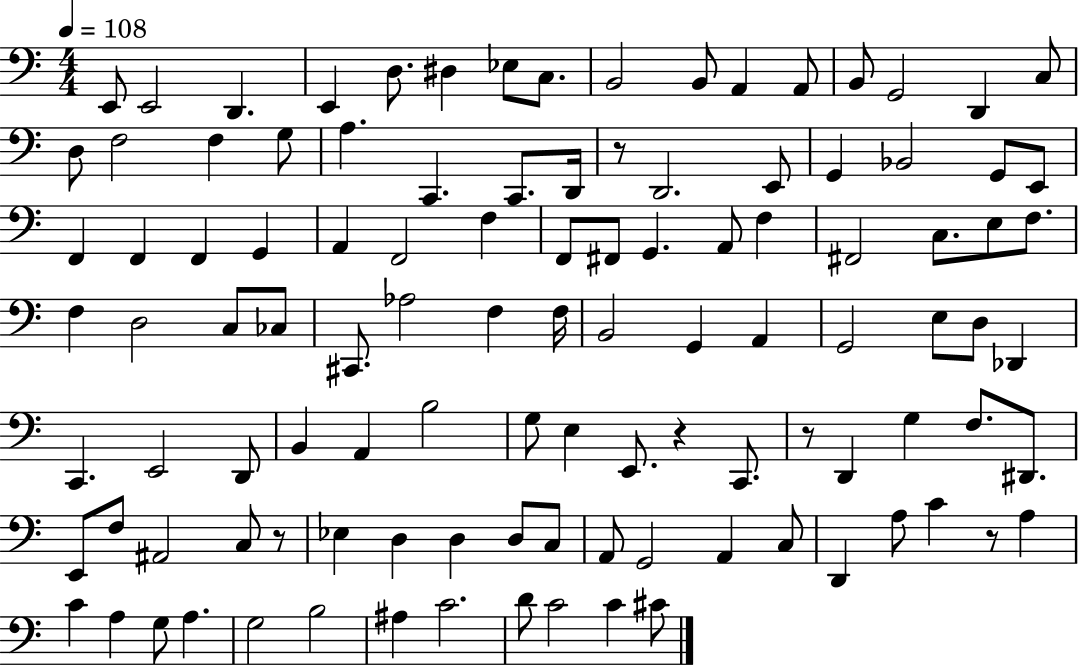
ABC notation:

X:1
T:
M:4/4
L:1/8
Q:1/4=108
K:C clef=bass
E,, E,,4 D,,3 | E,,2 D,3/2 ^D,2 _E, C,3/2 | B,,4 B,, A,,2 A,, | B,, G,,4 D,,2 C, |
D, F,4 F,2 G, | A,3 C,,3 C,,3/2 D,,/2 | z D,,6 E,, | G,,2 _B,,4 G,, E,, |
F,,2 F,,2 F,,2 G,,2 | A,,2 F,,4 F,2 | F,, ^F,, G,,3 A,, =F,2 | ^F,,4 C,3/2 E, =F,3/2 |
F,2 D,4 C, _C, | ^C,,3/2 _A,4 F,2 F,/2 | B,,4 G,,2 A,,2 | G,,4 E, D, _D,,2 |
C,,3 E,,4 D,, | B,,2 A,,2 B,4 | G, E,2 E,,3/2 z2 C,,3/2 | z D,,2 G,2 F,3/2 ^D,,3/2 |
E,, F, ^A,,4 C, z | _E,2 D,2 D,2 D, C, | A,, G,,4 A,,2 C, | D,,2 A, C2 z A,2 |
C2 A,2 G, A,3 | G,4 B,4 | ^A,2 C6 | D C4 C2 ^C |]